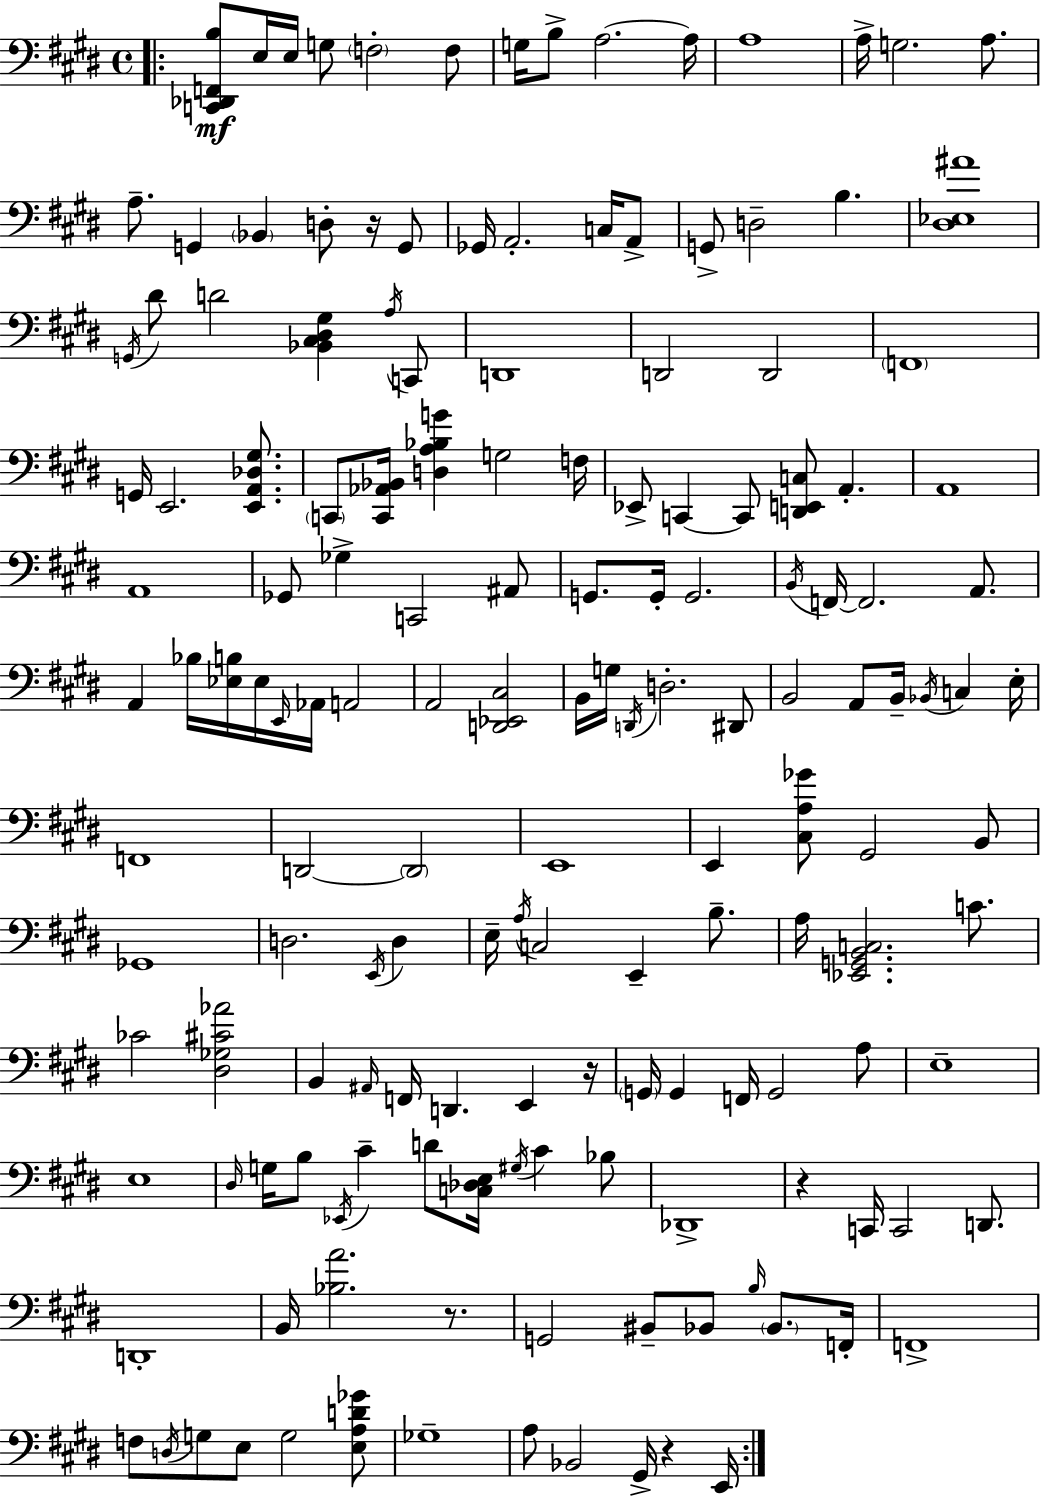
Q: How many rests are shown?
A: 5